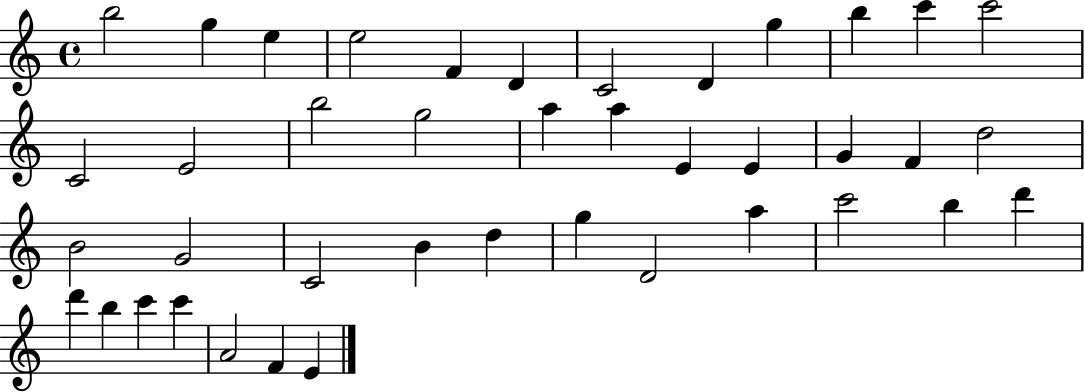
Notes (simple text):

B5/h G5/q E5/q E5/h F4/q D4/q C4/h D4/q G5/q B5/q C6/q C6/h C4/h E4/h B5/h G5/h A5/q A5/q E4/q E4/q G4/q F4/q D5/h B4/h G4/h C4/h B4/q D5/q G5/q D4/h A5/q C6/h B5/q D6/q D6/q B5/q C6/q C6/q A4/h F4/q E4/q